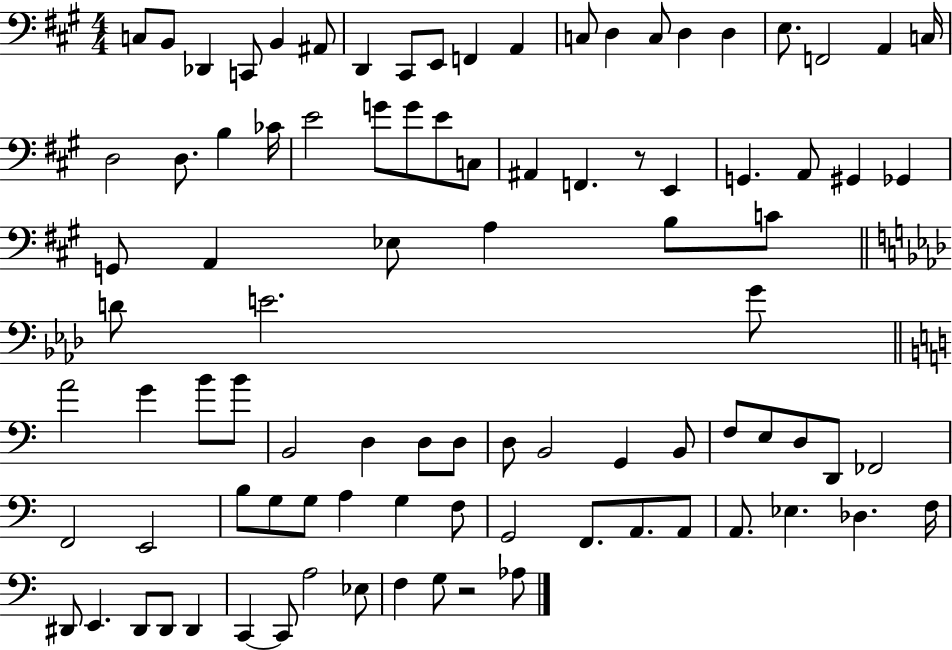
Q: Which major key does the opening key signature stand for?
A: A major